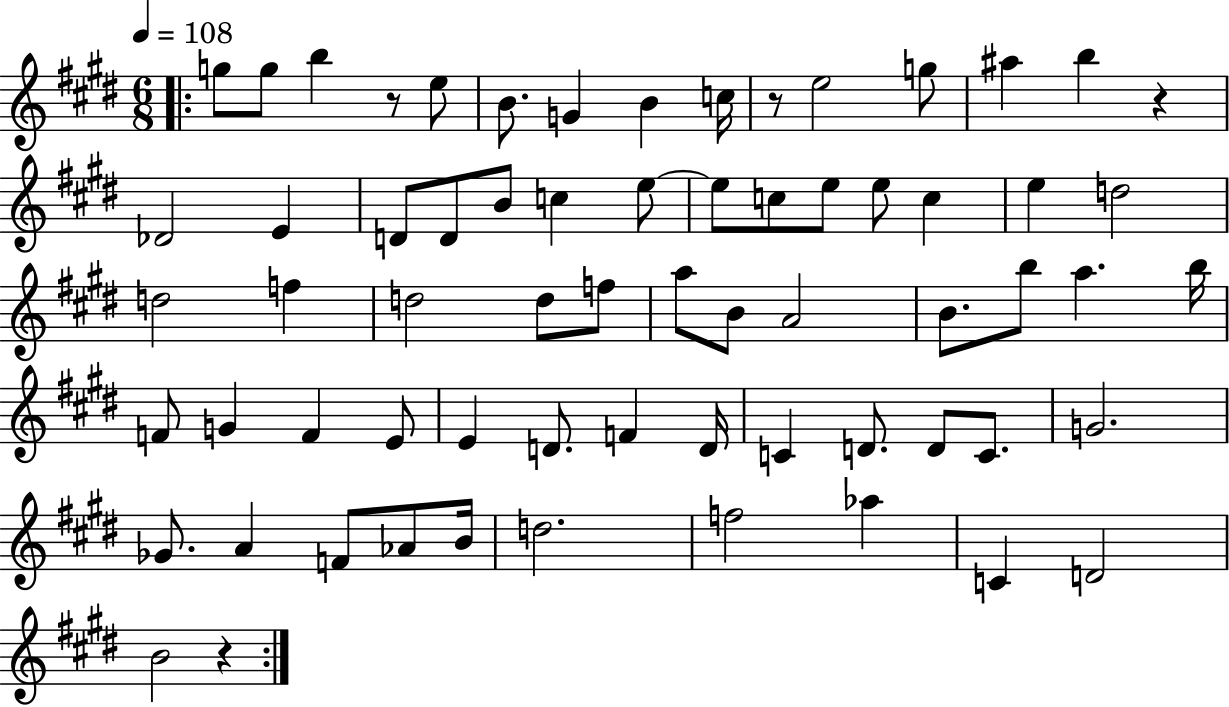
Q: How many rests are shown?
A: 4